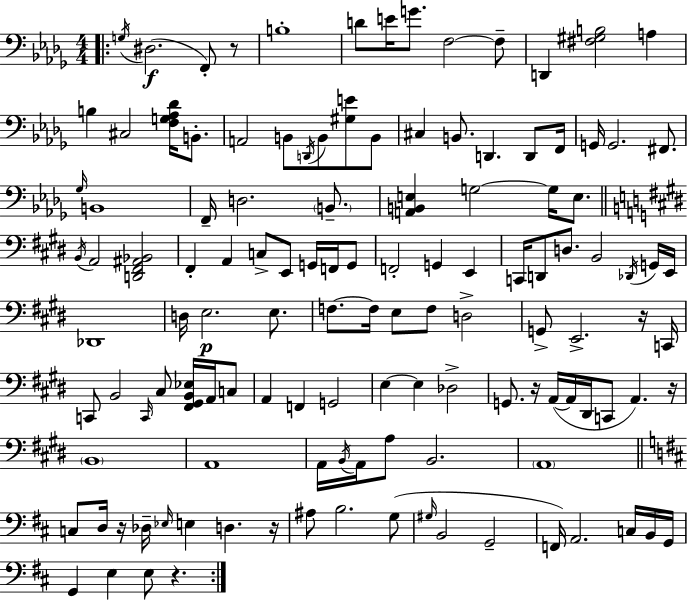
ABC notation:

X:1
T:
M:4/4
L:1/8
K:Bbm clef=bass
|: {/=G,/2} (!f!^D,6 .F,,) z | .=B,8 | =D =E/2 =G3/2 F,4- !tenuto!F, | =D,,2 [^F,^G,=B,]4 =A,2 |
=B,2 ^C,4 [F,=G,A,D]/2 .=B,,3/2 | =A,,4 =B,, {/=D,,/2} =B,, [^G,=E] =B,, | ^C,2 =B,,3/2 =D,,3 =D,, F,,/2 | =G,,/2 =G,,6 ^F,,3/2 |
{G,/2} =B,,8 | !tenuto!F,,/2 =D,6 !tenuto!=B,,3/2 | [=A,,=B,,=E,]2 =G,4- =G,/2 =E,3/2 ||
K:E clef=bass
{/B,,/2} A,,4 [=D,,F,,^A,,_B,,]4 | .F,,2 A,,2 !accent!=C, E,, =G,,/2 =F,,/2 =G,, | .=F,,4 =G,,2 E,,2 | =C,,/2 =D,, =D,3/2 B,,4 {/_D,,/2} =G,,/2 E,,/2 |
_D,,8 | =D,/2 !p!E,6 E,3/2 | =F,3/2- =F,/2 E, =F, !accent!=D,4 | !accent!=G,, !accent!E,,6 z/2 =C,,/2 |
=C,, B,,4 {=C,,/2} ^C, [F,,G,,B,,_E,]/2 A,,/2 =C, | A,,2 =F,,2 =G,,4 | E,2- E,2 !accent!_D,4 | =G,,3/2 z/2 (A,,/2- A,,/2 D,,/2 =C,, A,,3) z/2 |
B,,8 | A,,8 | A,,/2 {/B,,/2} A,,/2 A, B,,6 | A,,8 ||
K:D clef=bass
=C, D,/2 z/2 !tenuto!_D,/2 {_E,/2} =E,2 =D,3 z/2 | ^A, B,6 (G, | {^G,/2} B,,4 !tenuto!=G,,4 | =F,,/2) A,,6 =C,/2 B,,/2 G,,/2 |
G,,2 E,2 E, z3 :|